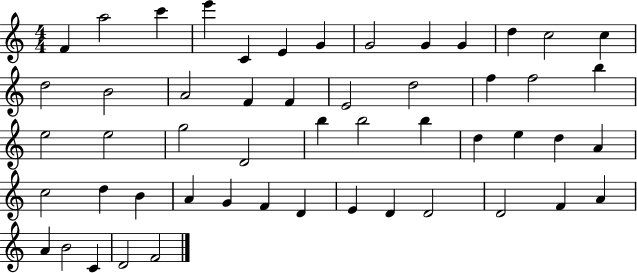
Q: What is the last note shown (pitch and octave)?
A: F4